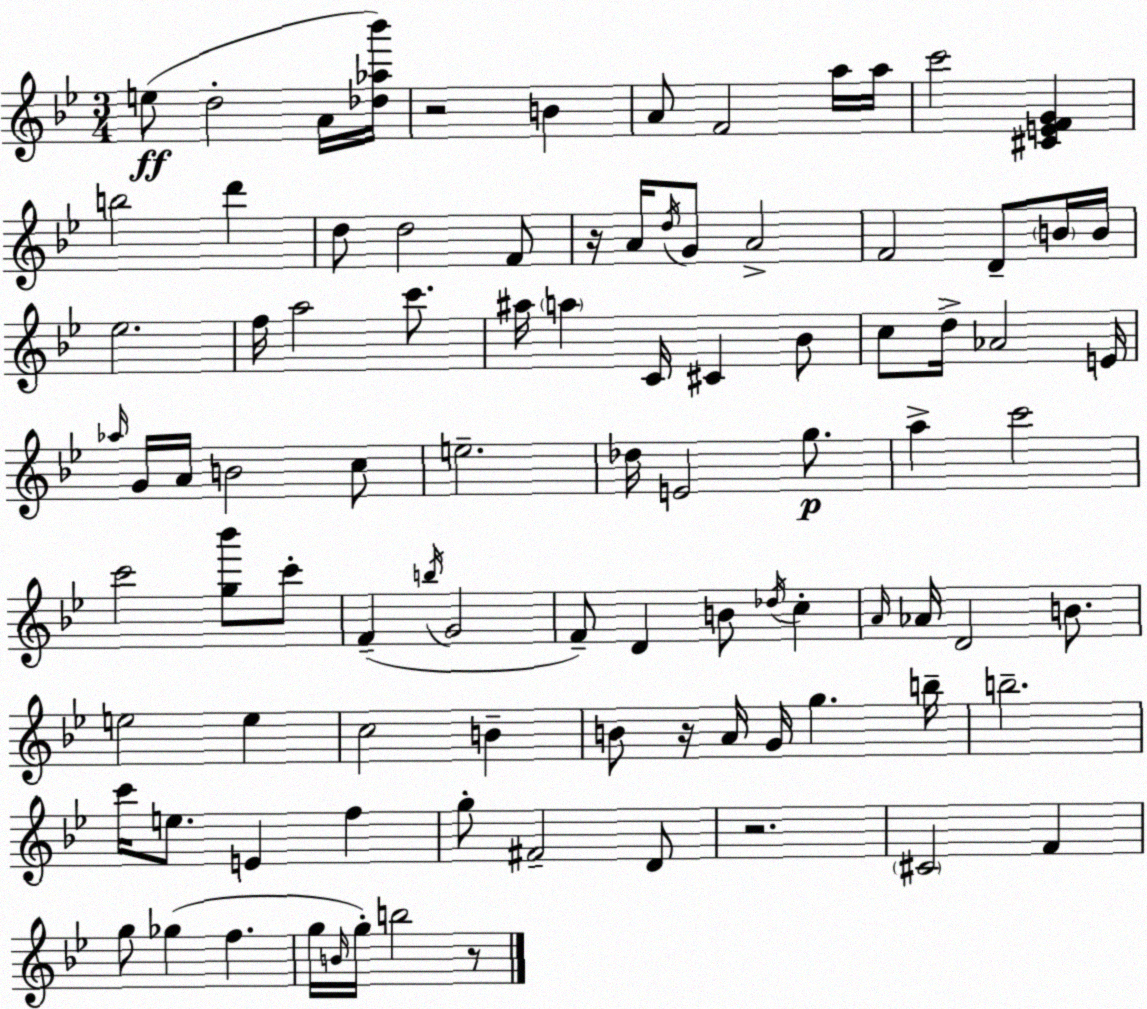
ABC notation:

X:1
T:
M:3/4
L:1/8
K:Bb
(!ff!=e .d4 A/2 [_d_ab']/2) | z4 =B2 | A F4 a/2 a/2 | c'4 [^C=EFG]2 |
=b4 d'2 | d d4 F | z/2 A/2 {/d/2} G !accent!A4 | F4 !tenuto!D =B/2 =B/2 |
e6 | f/2 a4 c'3/2 | ^a/2 =a2 C/2 ^C2 B | c !accent!d/2 _A4 =E/2 |
{_a/2} G/2 =A/2 =B4 c | !tenuto!=e6 | _d/2 =E4 !p!g3/2 | !accent!a2 c'4 |
c'4 [gb'] .c' | (!tenuto!F2 {/=b/2} G4 | !tenuto!F) D2 =B {/_d/2} .c2 | {A/2} _A/2 D4 =B3/2 |
=e4 =e2 | c4 !tenuto!=B2 | =B z/2 A/2 G/2 g3 !tenuto!=b/2 | !tenuto!=b6 |
c'/2 =e3/2 =E2 f2 | .g !tenuto!^F4 D | z6 | ^C4 F2 |
g (_g2 f3 | g/2 {=B/2} .g/2) =b4 z |]